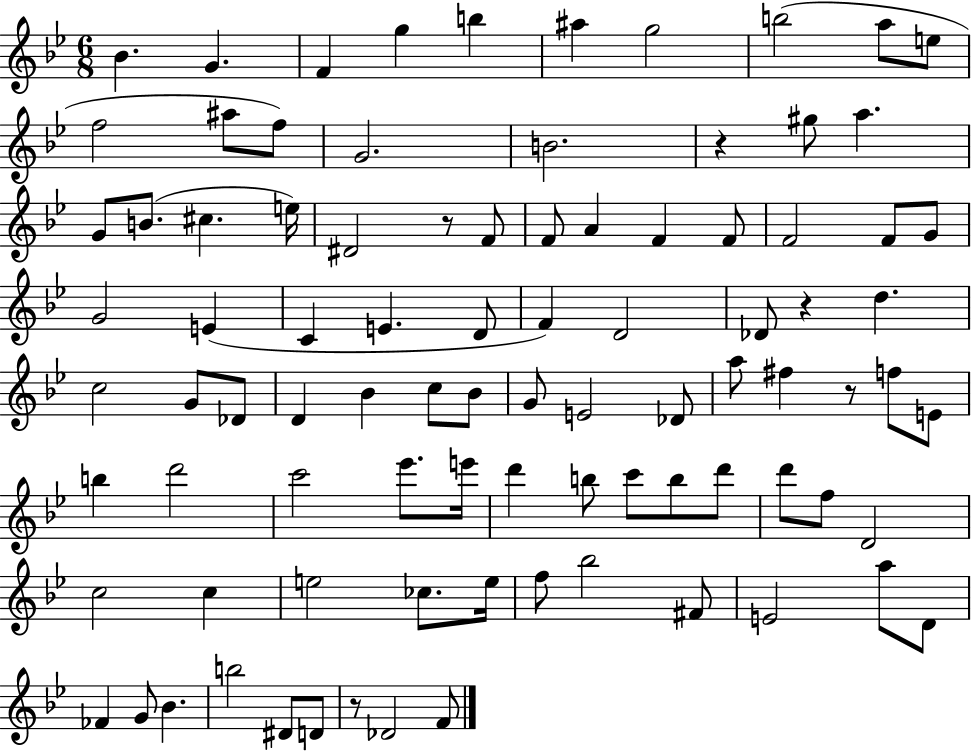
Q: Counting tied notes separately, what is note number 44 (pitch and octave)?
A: Bb4